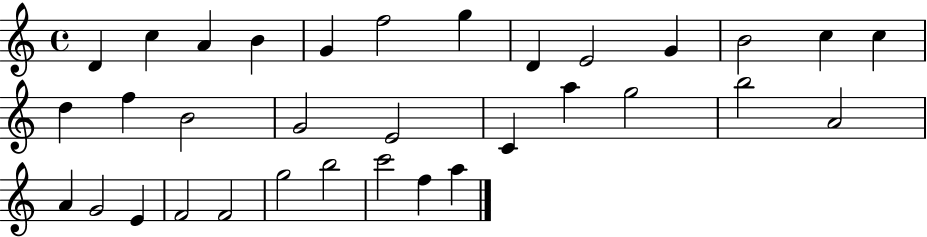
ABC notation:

X:1
T:
M:C
L:1/8
K:C
D2 c2 A2 B2 | G2 f4 g2 | D2 E4 G2 | B4 c2 c2 |
d2 f2 B4 | G4 E4 | C2 a2 g4 | b4 A4 |
A2 G4 E2 | F4 F4 | g4 b4 | c'4 f2 a2 |]